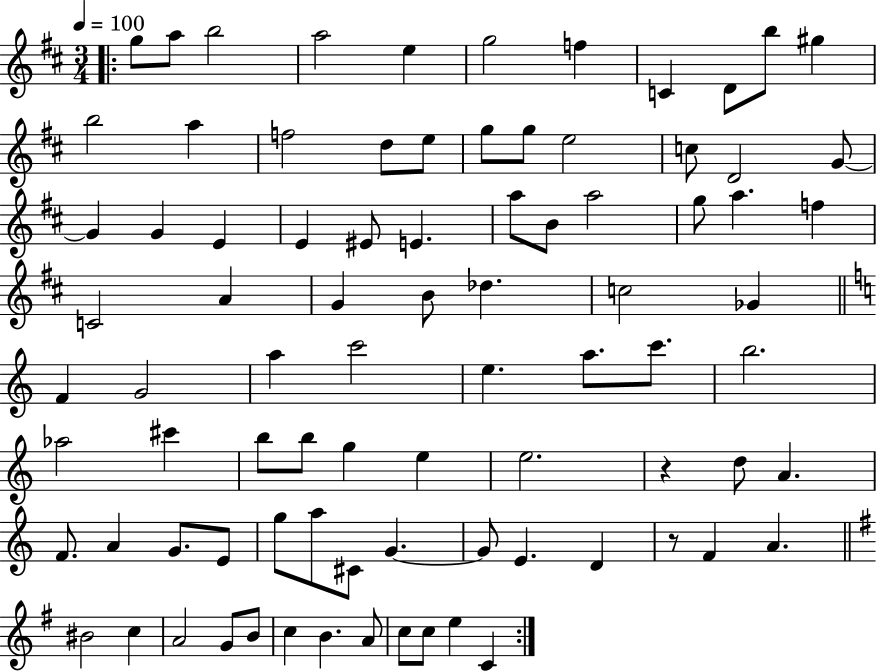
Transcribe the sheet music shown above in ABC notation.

X:1
T:
M:3/4
L:1/8
Q:1/4=100
K:D
|: g a b4 | a4 e2 | g4 =f2 | =C2 D b ^g2 |
b4 a2 | =f4 d e | g g e4 | =c D4 G- |
G2 G2 E2 | E2 ^E =E3 | a B a4 | g a3 =f2 |
=C4 A2 | G2 B _d3 | =c4 _G2 ||
K:Am
F2 G4 | a2 c'4 | e3 a3/2 c'3/2 | b6 |
_a4 ^c'2 | b b g2 e2 | e6 | z2 d A3 |
F3/2 A2 G3/2 E | g a ^C G3- | G E3 D2 | z F2 A3 ||
K:G
^B4 c2 | A4 G B | c2 B3 A | c c e2 C2 :|